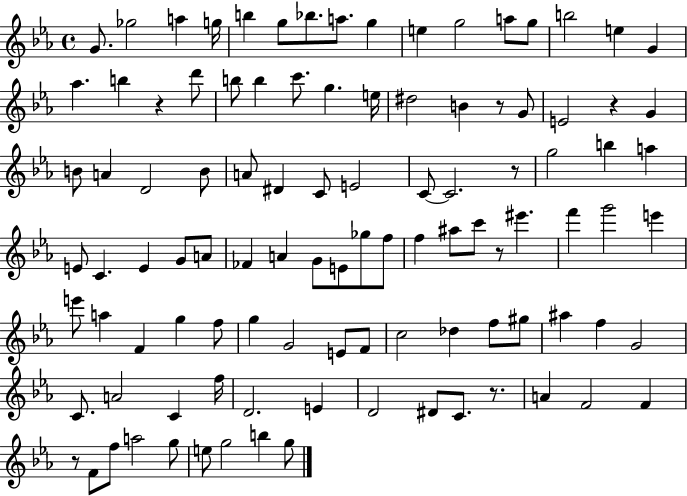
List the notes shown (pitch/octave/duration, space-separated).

G4/e. Gb5/h A5/q G5/s B5/q G5/e Bb5/e. A5/e. G5/q E5/q G5/h A5/e G5/e B5/h E5/q G4/q Ab5/q. B5/q R/q D6/e B5/e B5/q C6/e. G5/q. E5/s D#5/h B4/q R/e G4/e E4/h R/q G4/q B4/e A4/q D4/h B4/e A4/e D#4/q C4/e E4/h C4/e C4/h. R/e G5/h B5/q A5/q E4/e C4/q. E4/q G4/e A4/e Fb4/q A4/q G4/e E4/e Gb5/e F5/e F5/q A#5/e C6/e R/e E#6/q. F6/q G6/h E6/q E6/e A5/q F4/q G5/q F5/e G5/q G4/h E4/e F4/e C5/h Db5/q F5/e G#5/e A#5/q F5/q G4/h C4/e. A4/h C4/q F5/s D4/h. E4/q D4/h D#4/e C4/e. R/e. A4/q F4/h F4/q R/e F4/e F5/e A5/h G5/e E5/e G5/h B5/q G5/e